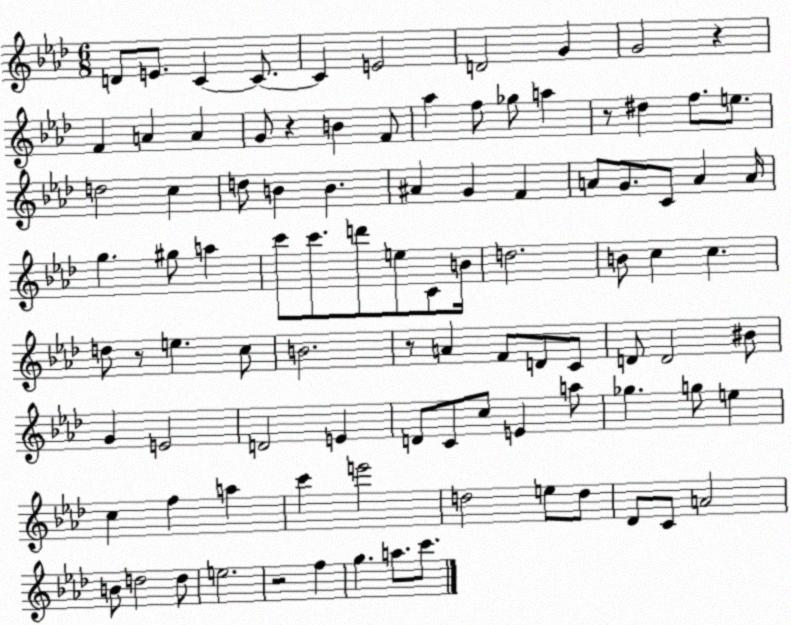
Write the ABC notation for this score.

X:1
T:
M:6/8
L:1/8
K:Ab
=D =E3/2 C2- C3/2- | C2 =E4 | =D4 G2 | G4 z2 |
F2 =A2 =A2 | G z2 =B2 F | a2 f _g =a2 | z ^d2 f3/2 =e3/2 |
=d4 c2 | =d =B2 =B3 | ^A2 G2 F2 | =A G3/2 C =A2 =A/2 |
g3 ^g =a2 | c' c'3/2 =d' =e C =B/2 | =d6 | =B c2 c3 |
=d z =e3 c | =B6 | z =A2 F =D C | =D =D4 ^B |
G2 =E4 | =D4 =E2 | =D C c =E2 =a | _g3 =g =e2 |
c2 f2 =a2 | c'2 =e'4 | =d4 =e =d | D C =A4 |
=B =d4 =d | =e6 | z4 f2 | g3 =a3/2 c'3/2 |]